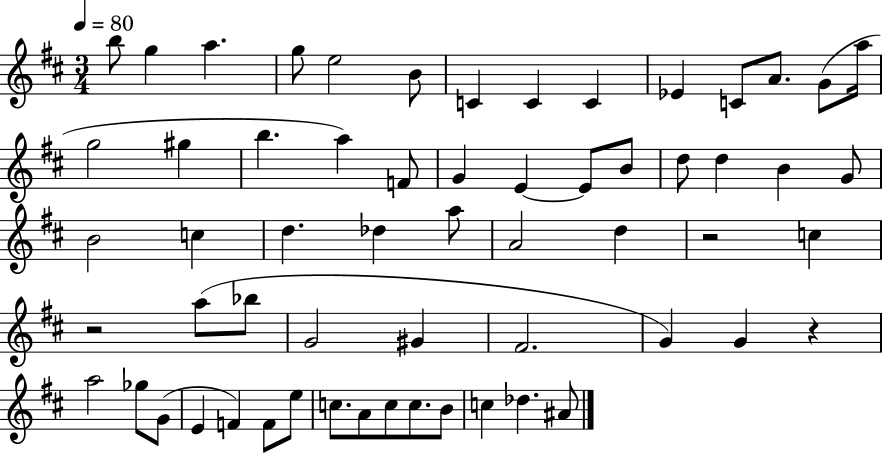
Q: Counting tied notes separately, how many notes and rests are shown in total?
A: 60